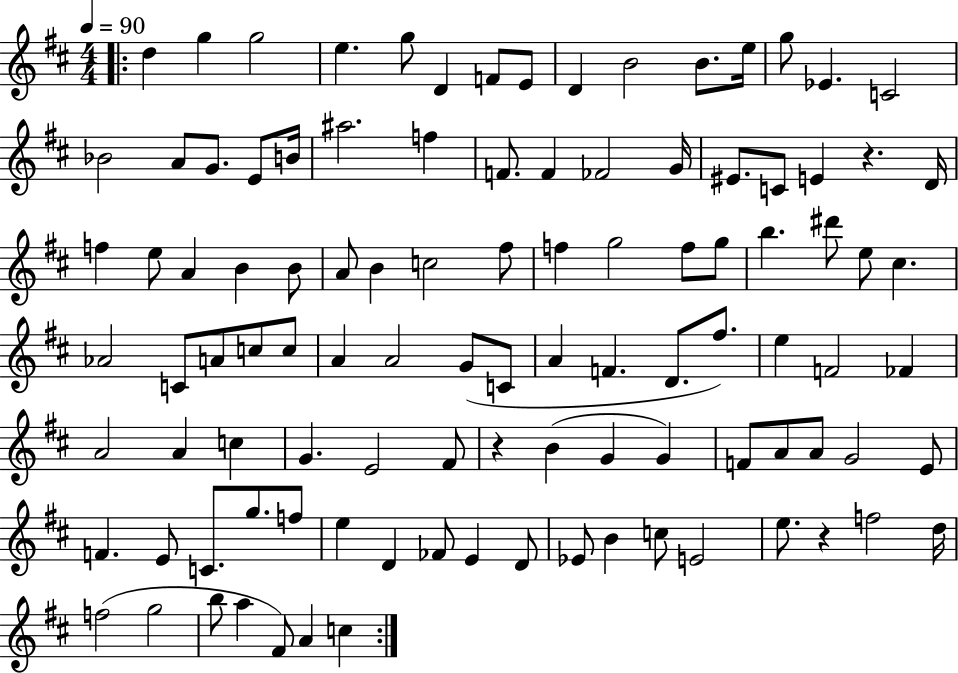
{
  \clef treble
  \numericTimeSignature
  \time 4/4
  \key d \major
  \tempo 4 = 90
  \repeat volta 2 { \bar ".|:" d''4 g''4 g''2 | e''4. g''8 d'4 f'8 e'8 | d'4 b'2 b'8. e''16 | g''8 ees'4. c'2 | \break bes'2 a'8 g'8. e'8 b'16 | ais''2. f''4 | f'8. f'4 fes'2 g'16 | eis'8. c'8 e'4 r4. d'16 | \break f''4 e''8 a'4 b'4 b'8 | a'8 b'4 c''2 fis''8 | f''4 g''2 f''8 g''8 | b''4. dis'''8 e''8 cis''4. | \break aes'2 c'8 a'8 c''8 c''8 | a'4 a'2 g'8( c'8 | a'4 f'4. d'8. fis''8.) | e''4 f'2 fes'4 | \break a'2 a'4 c''4 | g'4. e'2 fis'8 | r4 b'4( g'4 g'4) | f'8 a'8 a'8 g'2 e'8 | \break f'4. e'8 c'8. g''8. f''8 | e''4 d'4 fes'8 e'4 d'8 | ees'8 b'4 c''8 e'2 | e''8. r4 f''2 d''16 | \break f''2( g''2 | b''8 a''4 fis'8) a'4 c''4 | }
}